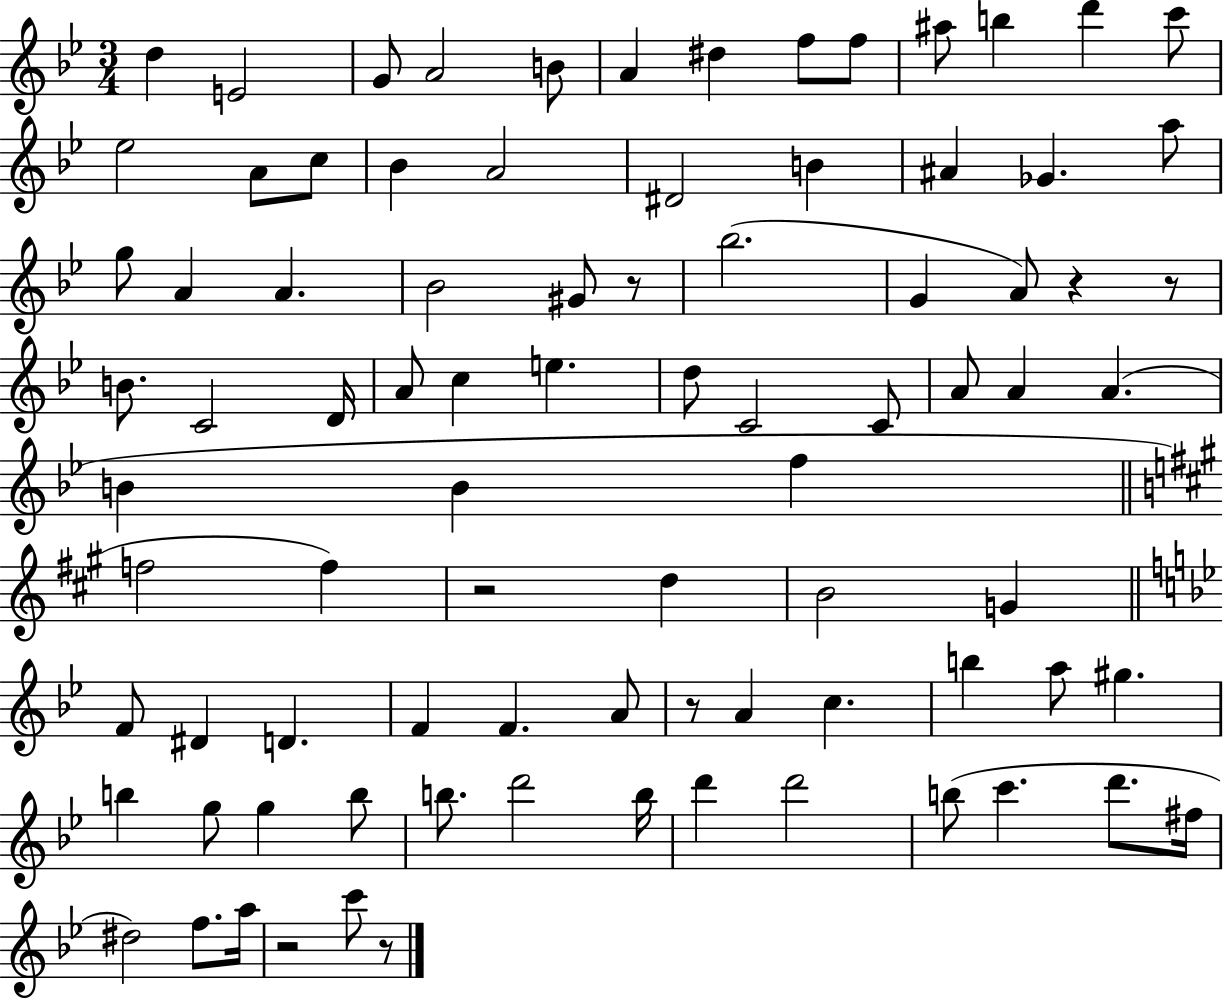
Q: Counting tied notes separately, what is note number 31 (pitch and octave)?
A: A4